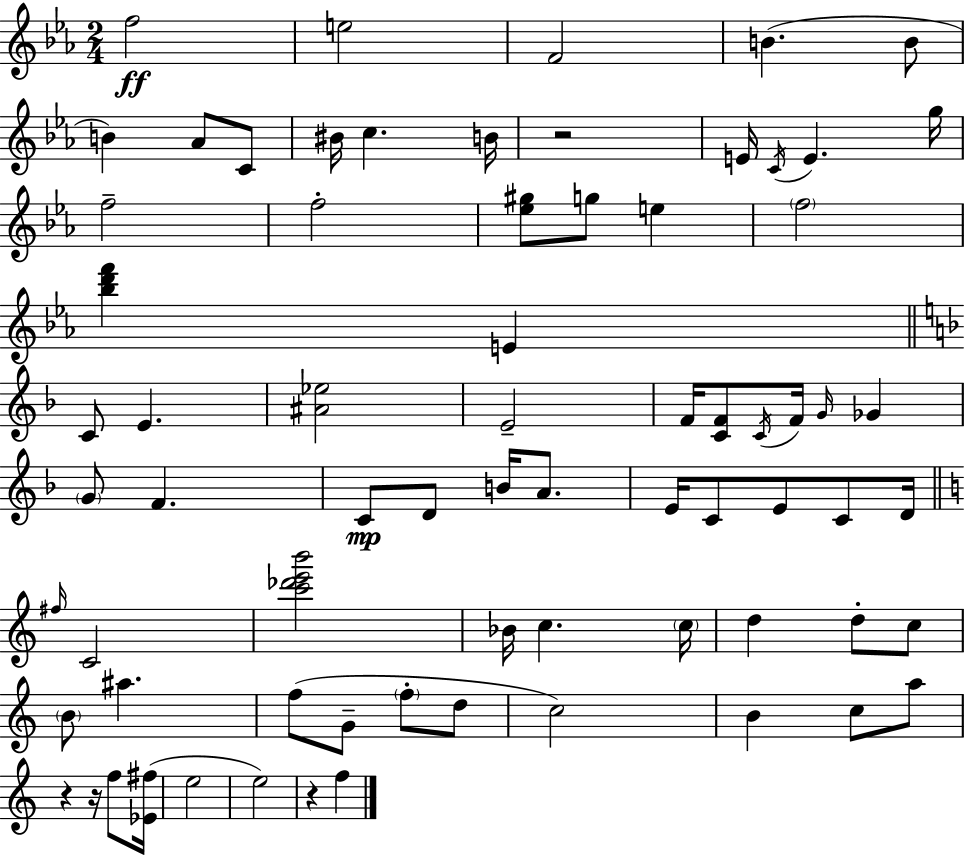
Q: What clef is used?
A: treble